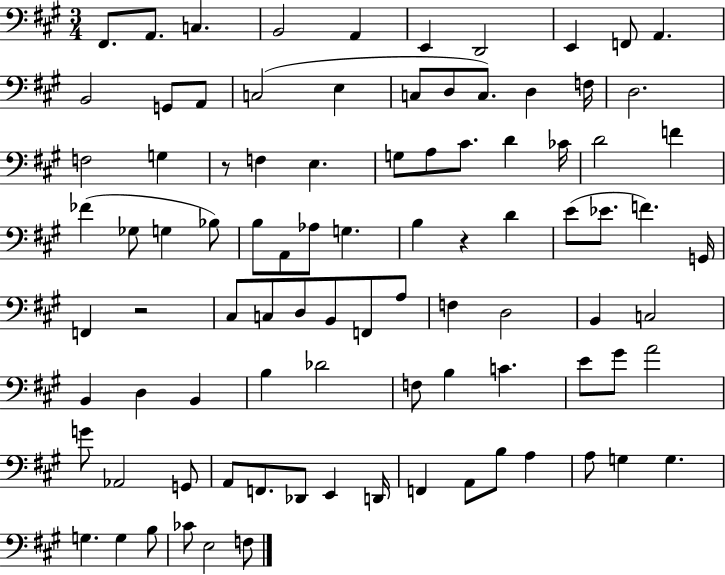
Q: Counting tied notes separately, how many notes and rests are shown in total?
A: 92